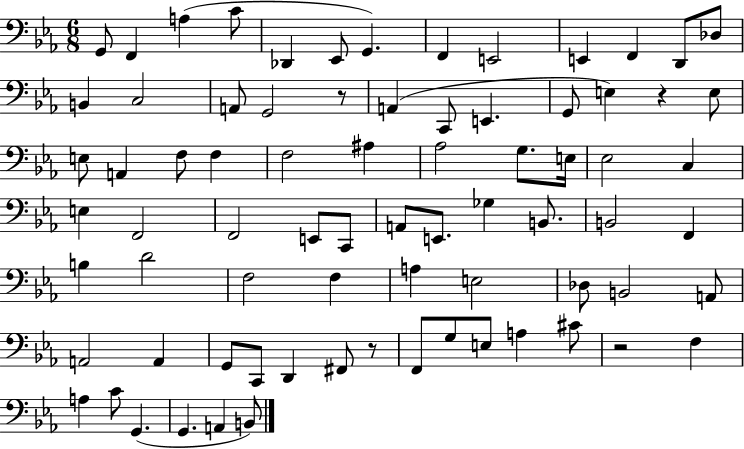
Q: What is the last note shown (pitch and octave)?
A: B2